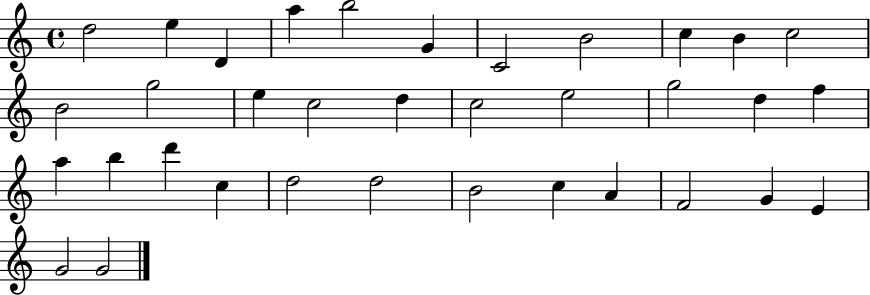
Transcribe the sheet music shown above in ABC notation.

X:1
T:
M:C
L:1/8
K:C
d4 e2 D2 | a2 b4 G2 | C4 B4 | c2 B2 c4 |
B4 g4 | e2 c4 d2 | c4 e4 | g4 d2 f2 |
a2 b2 d'2 c2 | d4 d4 | B4 c2 A2 | F4 G2 E2 |
G4 G4 |]